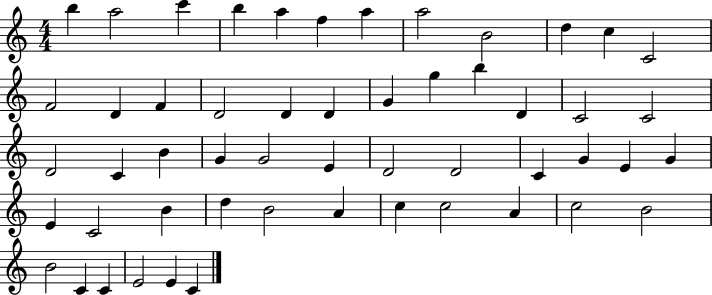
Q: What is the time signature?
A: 4/4